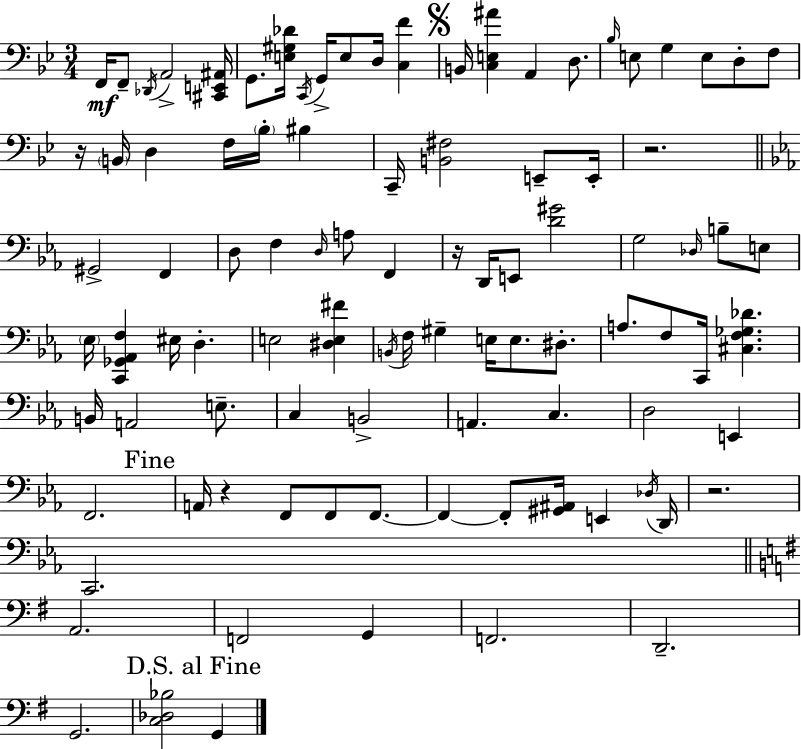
F2/s F2/e {Db2/s} A2/h [C#2,E2,A#2]/s G2/e. [E3,G#3,Db4]/s {C2/s} G2/s E3/e D3/s [C3,F4]/q B2/s [C3,E3,A#4]/q A2/q D3/e. {Bb3/s} E3/e G3/q E3/e D3/e F3/e R/s B2/s D3/q F3/s Bb3/s B#3/q C2/s [B2,F#3]/h E2/e E2/s R/h. G#2/h F2/q D3/e F3/q {D3/s} A3/e F2/q R/s D2/s E2/e [D4,G#4]/h G3/h {Db3/s} B3/e E3/e Eb3/s [C2,Gb2,Ab2,F3]/q E#3/s D3/q. E3/h [D#3,E3,F#4]/q {B2/s} F3/s G#3/q E3/s E3/e. D#3/e. A3/e. F3/e C2/s [C#3,F3,Gb3,Db4]/q. B2/s A2/h E3/e. C3/q B2/h A2/q. C3/q. D3/h E2/q F2/h. A2/s R/q F2/e F2/e F2/e. F2/q F2/e [G#2,A#2]/s E2/q {Db3/s} D2/s R/h. C2/h. A2/h. F2/h G2/q F2/h. D2/h. G2/h. [C3,Db3,Bb3]/h G2/q